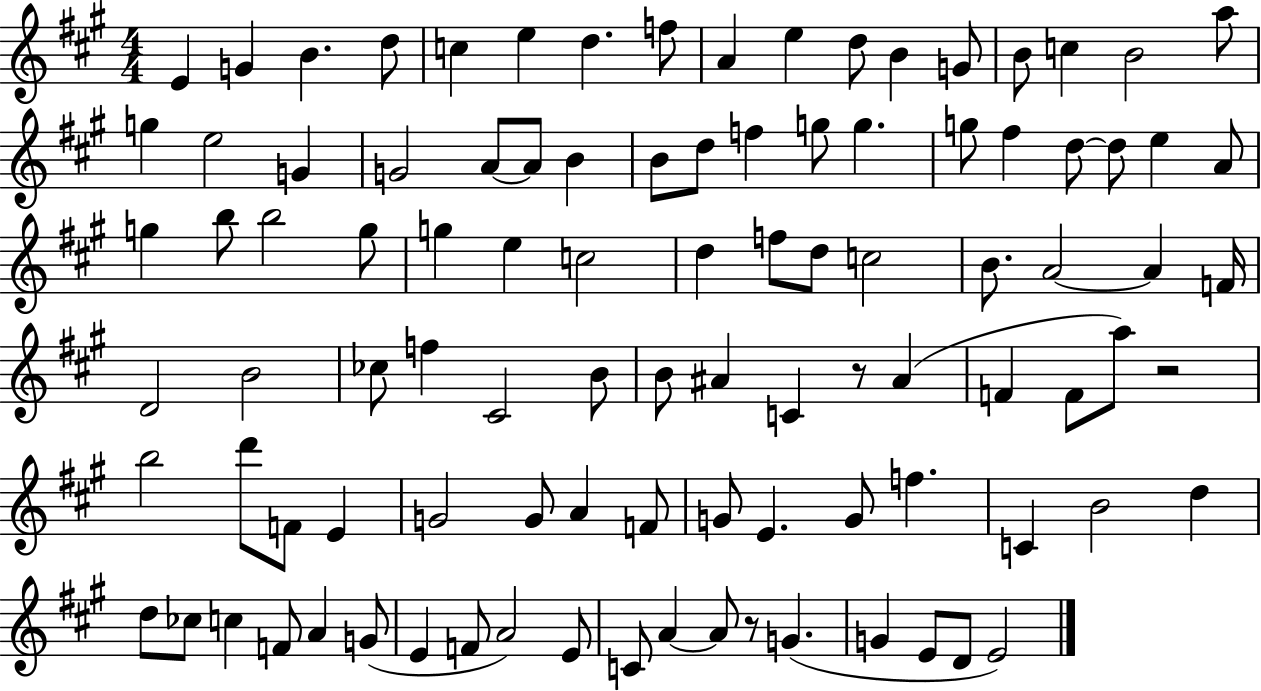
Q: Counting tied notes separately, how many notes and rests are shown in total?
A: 99